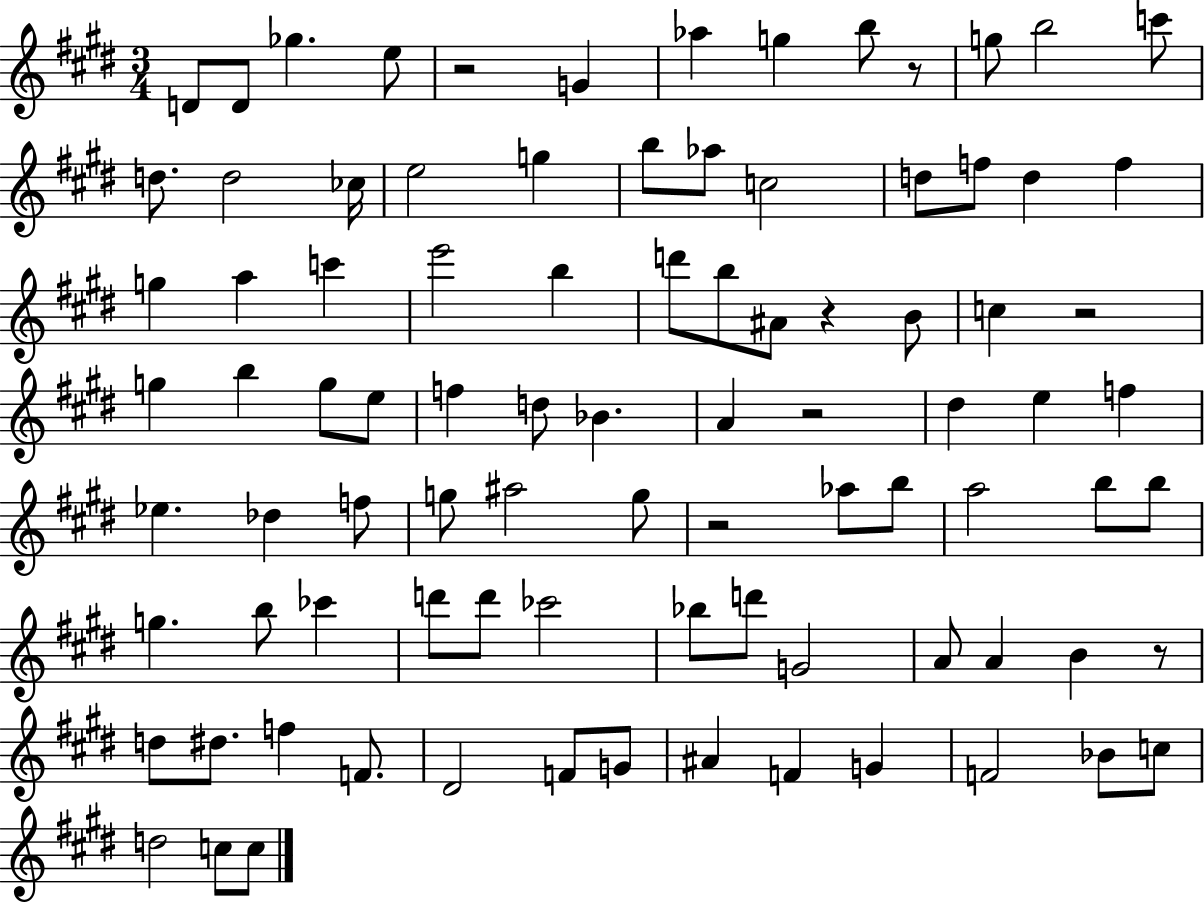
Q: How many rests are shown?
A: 7